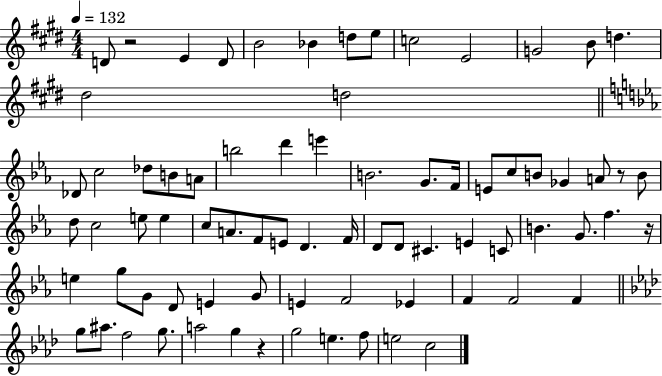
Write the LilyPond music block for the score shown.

{
  \clef treble
  \numericTimeSignature
  \time 4/4
  \key e \major
  \tempo 4 = 132
  d'8 r2 e'4 d'8 | b'2 bes'4 d''8 e''8 | c''2 e'2 | g'2 b'8 d''4. | \break dis''2 d''2 | \bar "||" \break \key ees \major des'8 c''2 des''8 b'8 a'8 | b''2 d'''4 e'''4 | b'2. g'8. f'16 | e'8 c''8 b'8 ges'4 a'8 r8 b'8 | \break d''8 c''2 e''8 e''4 | c''8 a'8. f'8 e'8 d'4. f'16 | d'8 d'8 cis'4. e'4 c'8 | b'4. g'8. f''4. r16 | \break e''4 g''8 g'8 d'8 e'4 g'8 | e'4 f'2 ees'4 | f'4 f'2 f'4 | \bar "||" \break \key aes \major g''8 ais''8. f''2 g''8. | a''2 g''4 r4 | g''2 e''4. f''8 | e''2 c''2 | \break \bar "|."
}